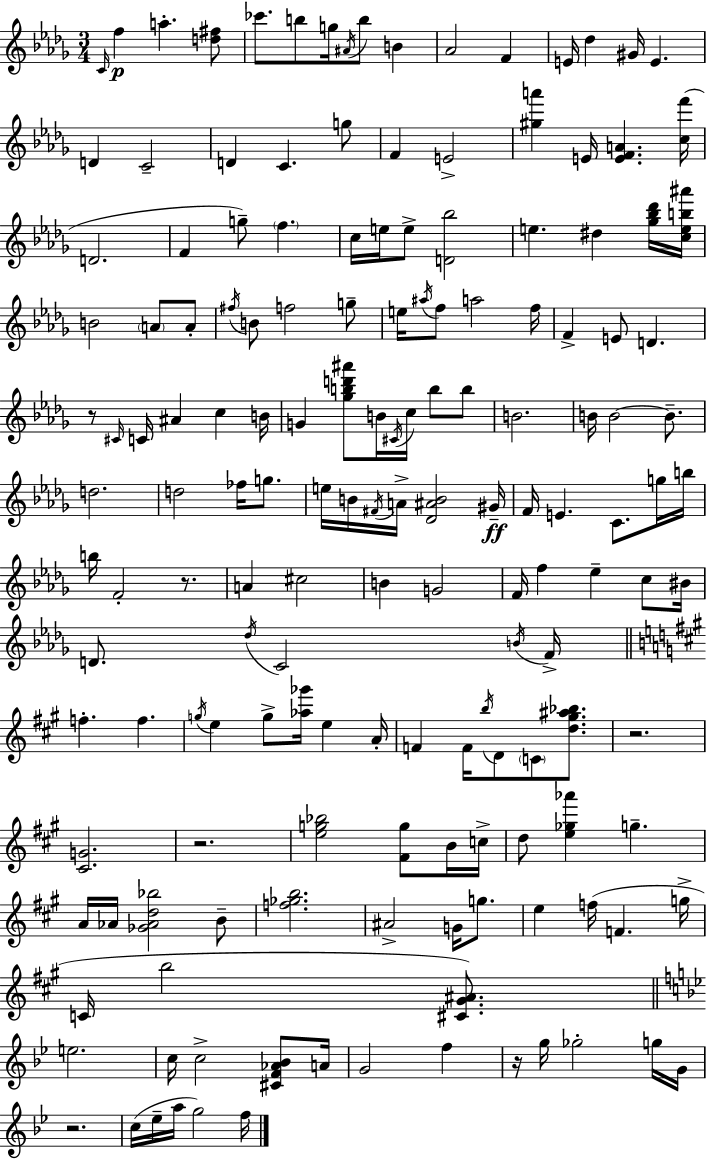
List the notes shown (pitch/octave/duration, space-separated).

{C4/s} F5/q A5/q. [D5,F#5]/e Cb6/e. B5/e G5/s {A#4/s} B5/e B4/q Ab4/h F4/q E4/s Db5/q G#4/s E4/q. D4/q C4/h D4/q C4/q. G5/e F4/q E4/h [G#5,A6]/q E4/s [E4,F4,A4]/q. [C5,F6]/s D4/h. F4/q G5/e F5/q. C5/s E5/s E5/e [D4,Bb5]/h E5/q. D#5/q [Gb5,Bb5,Db6]/s [C5,E5,B5,A#6]/s B4/h A4/e A4/e {F#5/s} B4/e F5/h G5/e E5/s {A#5/s} F5/e A5/h F5/s F4/q E4/e D4/q. R/e {C#4/s} C4/s A#4/q C5/q B4/s G4/q [Gb5,B5,D6,A#6]/e B4/s {C#4/s} C5/s B5/e B5/e B4/h. B4/s B4/h B4/e. D5/h. D5/h Fb5/s G5/e. E5/s B4/s {F#4/s} A4/s [Db4,A#4,B4]/h G#4/s F4/s E4/q. C4/e. G5/s B5/s B5/s F4/h R/e. A4/q C#5/h B4/q G4/h F4/s F5/q Eb5/q C5/e B#4/s D4/e. {Db5/s} C4/h {B4/s} F4/s F5/q. F5/q. {G5/s} E5/q G5/e [Ab5,Gb6]/s E5/q A4/s F4/q F4/s {B5/s} D4/e C4/e [D5,G#5,A#5,Bb5]/e. R/h. [C#4,G4]/h. R/h. [E5,G5,Bb5]/h [F#4,G5]/e B4/s C5/s D5/e [E5,Gb5,Ab6]/q G5/q. A4/s Ab4/s [Gb4,Ab4,D5,Bb5]/h B4/e [F5,Gb5,B5]/h. A#4/h G4/s G5/e. E5/q F5/s F4/q. G5/s C4/s B5/h [C#4,G#4,A#4]/e. E5/h. C5/s C5/h [C#4,F4,Ab4,Bb4]/e A4/s G4/h F5/q R/s G5/s Gb5/h G5/s G4/s R/h. C5/s Eb5/s A5/s G5/h F5/s